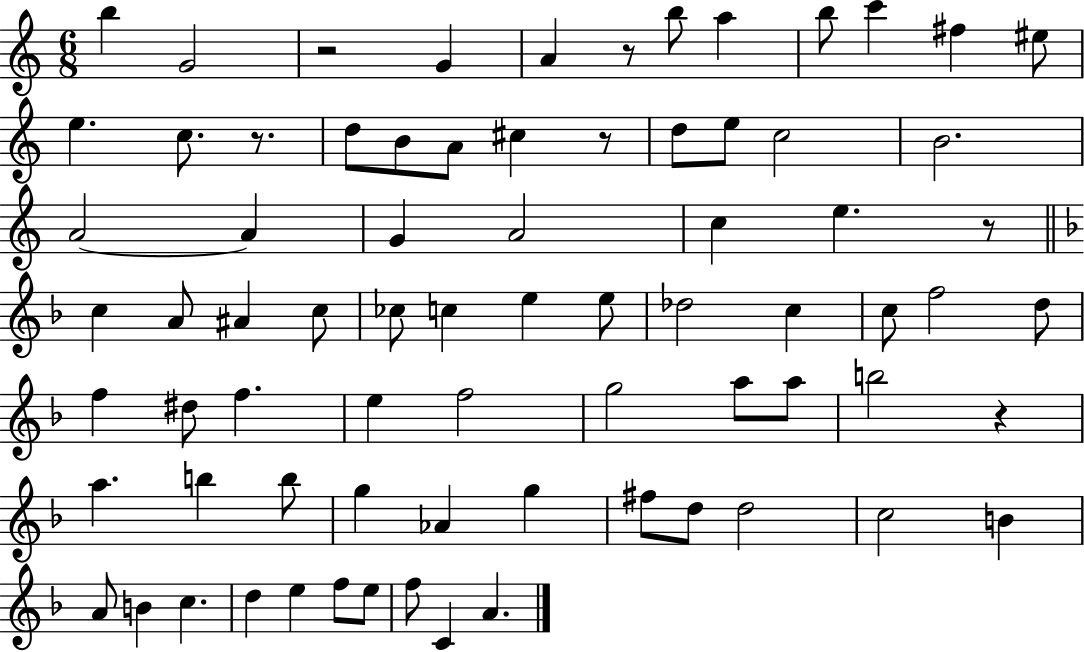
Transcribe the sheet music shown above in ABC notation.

X:1
T:
M:6/8
L:1/8
K:C
b2 G4 | z4 G2 | A2 z b a2 | b c'2 ^f2 ^e |
e3 c3/2 z3/2 | d B A ^c2 z | d e c4 | B6 |
A4- A2 | G2 A4 | c2 e3 z ||
K:Dm
c2 A ^A2 c | _c =c2 e2 e | _d4 c2 | c f4 d |
f2 ^d f3 | e2 f4 | g4 a a | =b4 z2 |
a3 =b2 =b | g2 _A2 g2 | ^f d d4 | c4 =B2 |
A =B2 c3 | d2 e2 f e | f C2 A3 |]